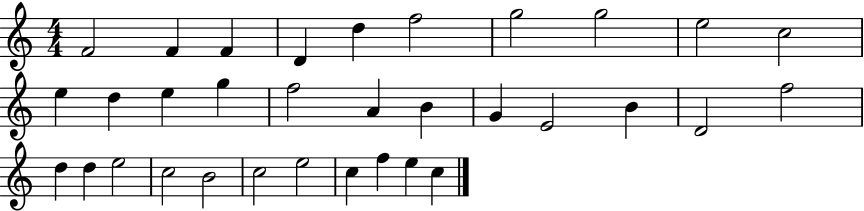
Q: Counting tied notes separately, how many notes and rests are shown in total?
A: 33